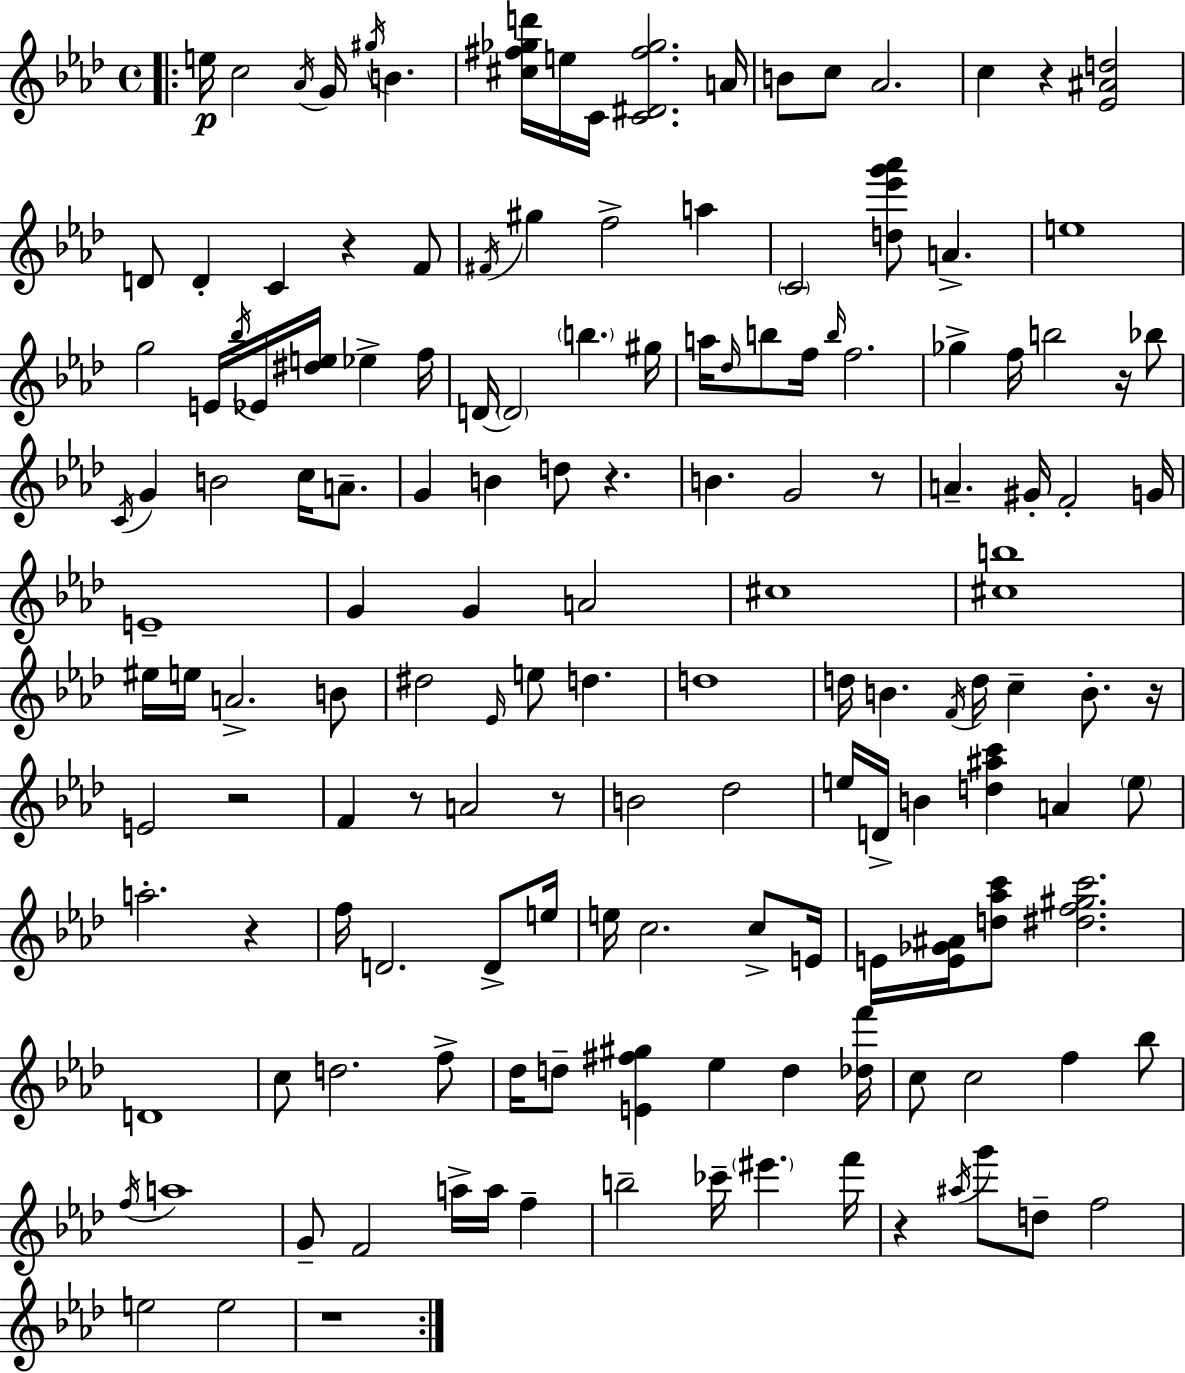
X:1
T:
M:C
L:1/8
K:Ab
|: !p!=e/2 c4 {/A/2} G/2 {/^g/2} =B3 | [^c^f_g=d']/2 =e/2 =C/2 [=C^D^f_g]6 =A/2 | =B c A6 | c2 z2 [E^A=d]4 |
=D .=D2 C2 z2 F | {/^F/2} ^g2 !accent!=f4 =a2 | C4 [=de'g'a'] !accent!=A3 | =e8 |
g4 =E/2 {/b/2} _E/2 [^d=e]/2 !accent!_e2 f/2 | =D/2- =D4 =b3 ^g/2 | =a/2 {d/2} =b f/2 {=b/2} f6 | !accent!_g2 f/2 =b4 z/2 _b |
{/C/2} G2 =B4 c/2 !tenuto!=A3/2 | G2 =B2 =d z3 | =B3 G4 z | !tenuto!=A3 .^G/2 .F4 =G/2 |
!tenuto!=E8 | G2 G2 =A4 | ^c8 | [^c=b]8 |
^e/2 =e/2 !accent!=A6 =B | ^d4 {E/2} =e =d3 | =d8 | =d/2 =B3 {/F/2} =d/2 !tenuto!c2 .=B3/2 z/2 |
=E4 z4 | F2 z =A4 z | =B4 d4 | =e/2 !accent!=D/2 =B2 [=d^ac']2 =A2 =e |
.=a6 z2 | f/2 =D6 !accent!=D =e/2 | =e/2 c6 !accent!c =E/2 | =E/2 [=E_G^A]/2 [=d_ac'] [^df^gc']6 |
=D8 | c =d6 !accent!f | d/2 !tenuto!=d [=E^f^g]2 _e2 =d2 [_d=f']/2 | c c4 f2 b |
{/f/2} =a8 | !tenuto!G F4 !accent!=a/2 =a/2 !tenuto!f2 | !tenuto!=b4 !tenuto!_c'/2 ^e'3 f'/2 | z2 {/^a/2} g' !tenuto!=d f4 |
=e4 =e4 | z8 :|